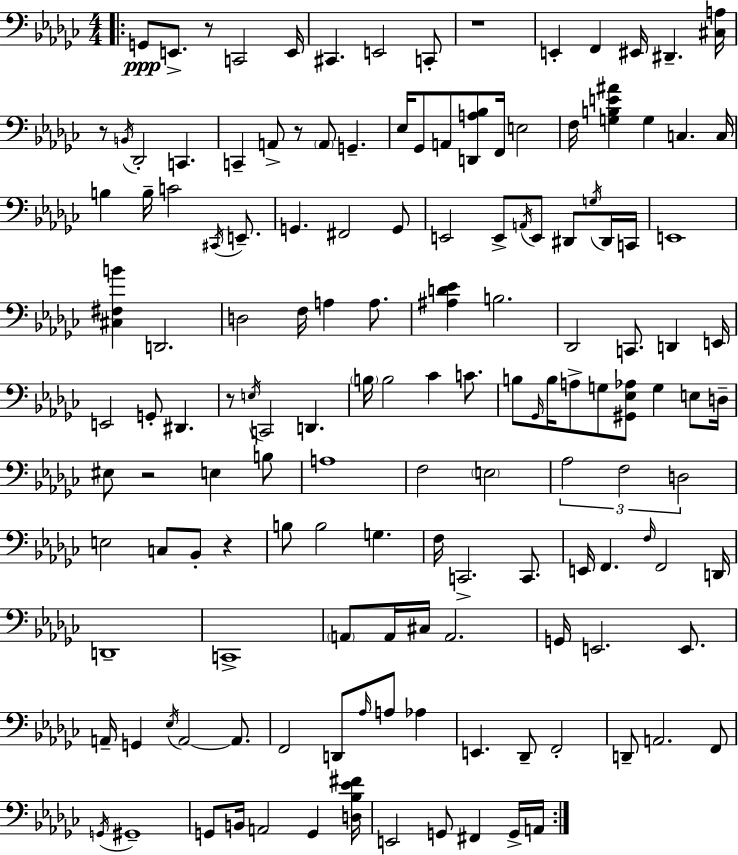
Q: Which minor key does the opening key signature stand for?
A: Eb minor